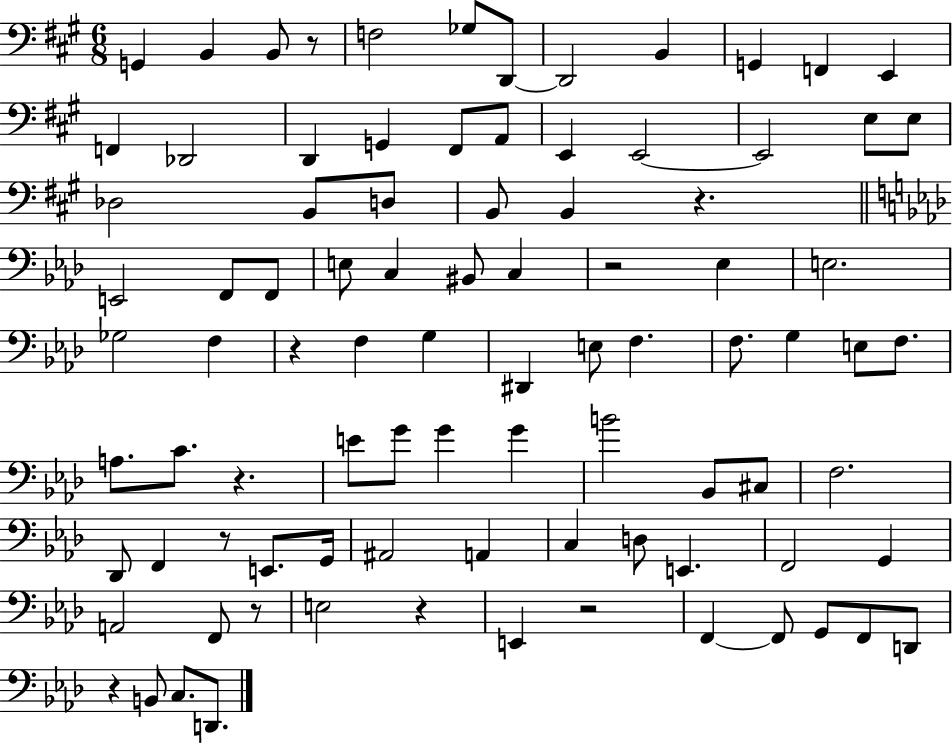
{
  \clef bass
  \numericTimeSignature
  \time 6/8
  \key a \major
  g,4 b,4 b,8 r8 | f2 ges8 d,8~ | d,2 b,4 | g,4 f,4 e,4 | \break f,4 des,2 | d,4 g,4 fis,8 a,8 | e,4 e,2~ | e,2 e8 e8 | \break des2 b,8 d8 | b,8 b,4 r4. | \bar "||" \break \key f \minor e,2 f,8 f,8 | e8 c4 bis,8 c4 | r2 ees4 | e2. | \break ges2 f4 | r4 f4 g4 | dis,4 e8 f4. | f8. g4 e8 f8. | \break a8. c'8. r4. | e'8 g'8 g'4 g'4 | b'2 bes,8 cis8 | f2. | \break des,8 f,4 r8 e,8. g,16 | ais,2 a,4 | c4 d8 e,4. | f,2 g,4 | \break a,2 f,8 r8 | e2 r4 | e,4 r2 | f,4~ f,8 g,8 f,8 d,8 | \break r4 b,8 c8. d,8. | \bar "|."
}